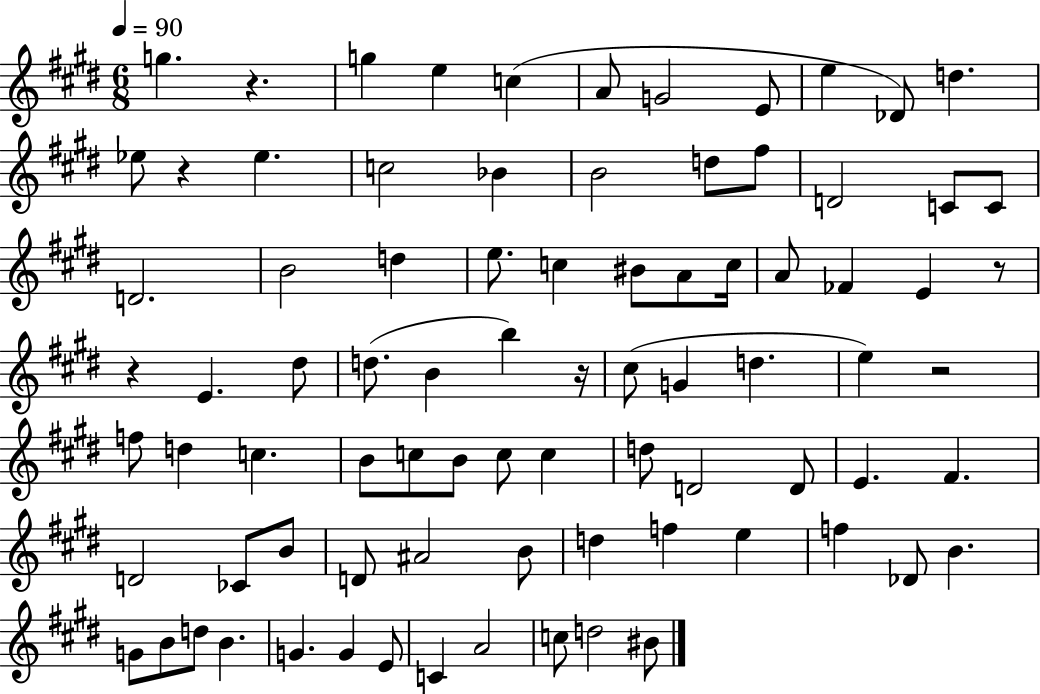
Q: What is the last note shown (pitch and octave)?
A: B#4